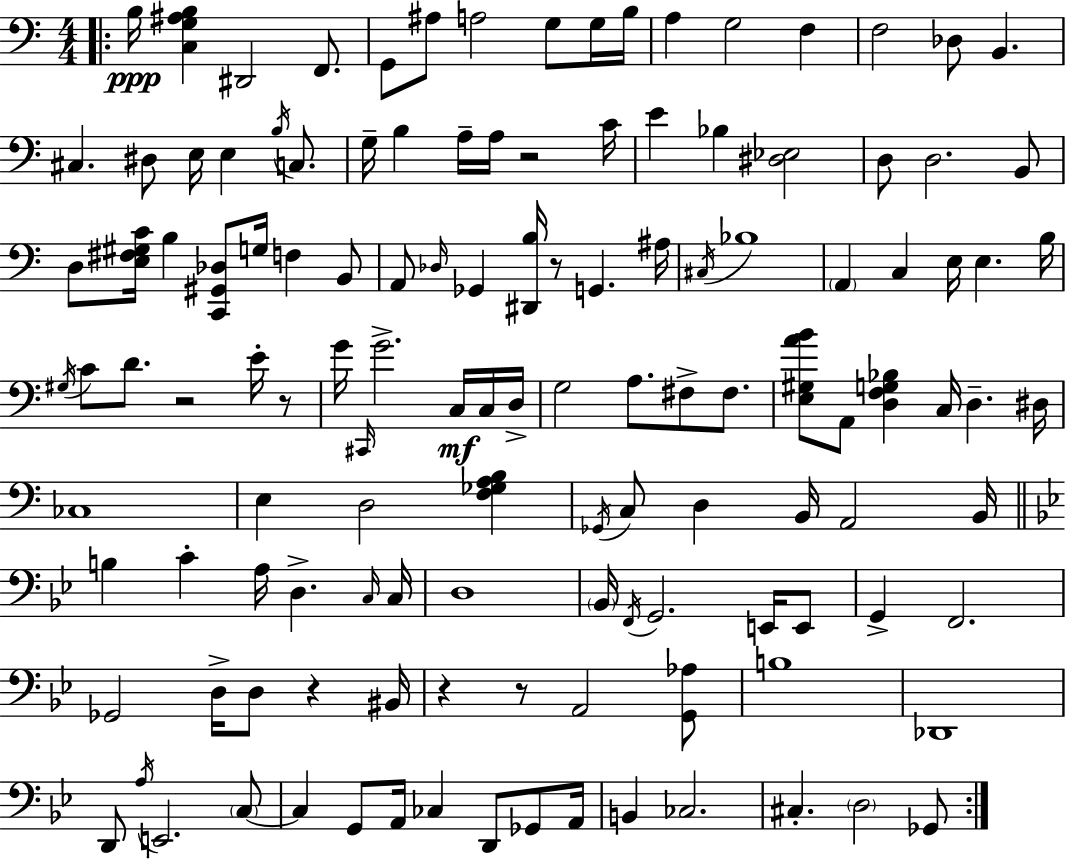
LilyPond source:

{
  \clef bass
  \numericTimeSignature
  \time 4/4
  \key a \minor
  \repeat volta 2 { \bar ".|:" b16\ppp <c g ais b>4 dis,2 f,8. | g,8 ais8 a2 g8 g16 b16 | a4 g2 f4 | f2 des8 b,4. | \break cis4. dis8 e16 e4 \acciaccatura { b16 } c8. | g16-- b4 a16-- a16 r2 c'16 | e'4 bes4 <dis ees>2 | d8 d2. b,8 | \break d8 <e fis gis c'>16 b4 <c, gis, des>8 g16 f4 b,8 | a,8 \grace { des16 } ges,4 <dis, b>16 r8 g,4. ais16 | \acciaccatura { cis16 } bes1 | \parenthesize a,4 c4 e16 e4. b16 | \break \acciaccatura { gis16 } c'8 d'8. r2 e'16-. r8 | g'16 \grace { cis,16 } g'2.-> c16\mf c16 d16-> | g2 a8. fis8-> fis8. | <e gis a' b'>8 a,8 <d f g bes>4 c16 d4.-- dis16 | \break ces1 | e4 d2 <f ges a b>4 | \acciaccatura { ges,16 } c8 d4 b,16 a,2 b,16 | \bar "||" \break \key g \minor b4 c'4-. a16 d4.-> \grace { c16 } c16 | d1 | \parenthesize bes,16 \acciaccatura { f,16 } g,2. e,16 e,8 | g,4-> f,2. | \break ges,2 d16-> d8 r4 bis,16 | r4 r8 a,2 <g, aes>8 | b1 | des,1 | \break d,8 \acciaccatura { a16 } e,2. \parenthesize c8~ | c4 g,8 a,16 ces4 d,8 ges,8 a,16 | b,4 ces2. | cis4.-. \parenthesize d2 ges,8 | \break }
}